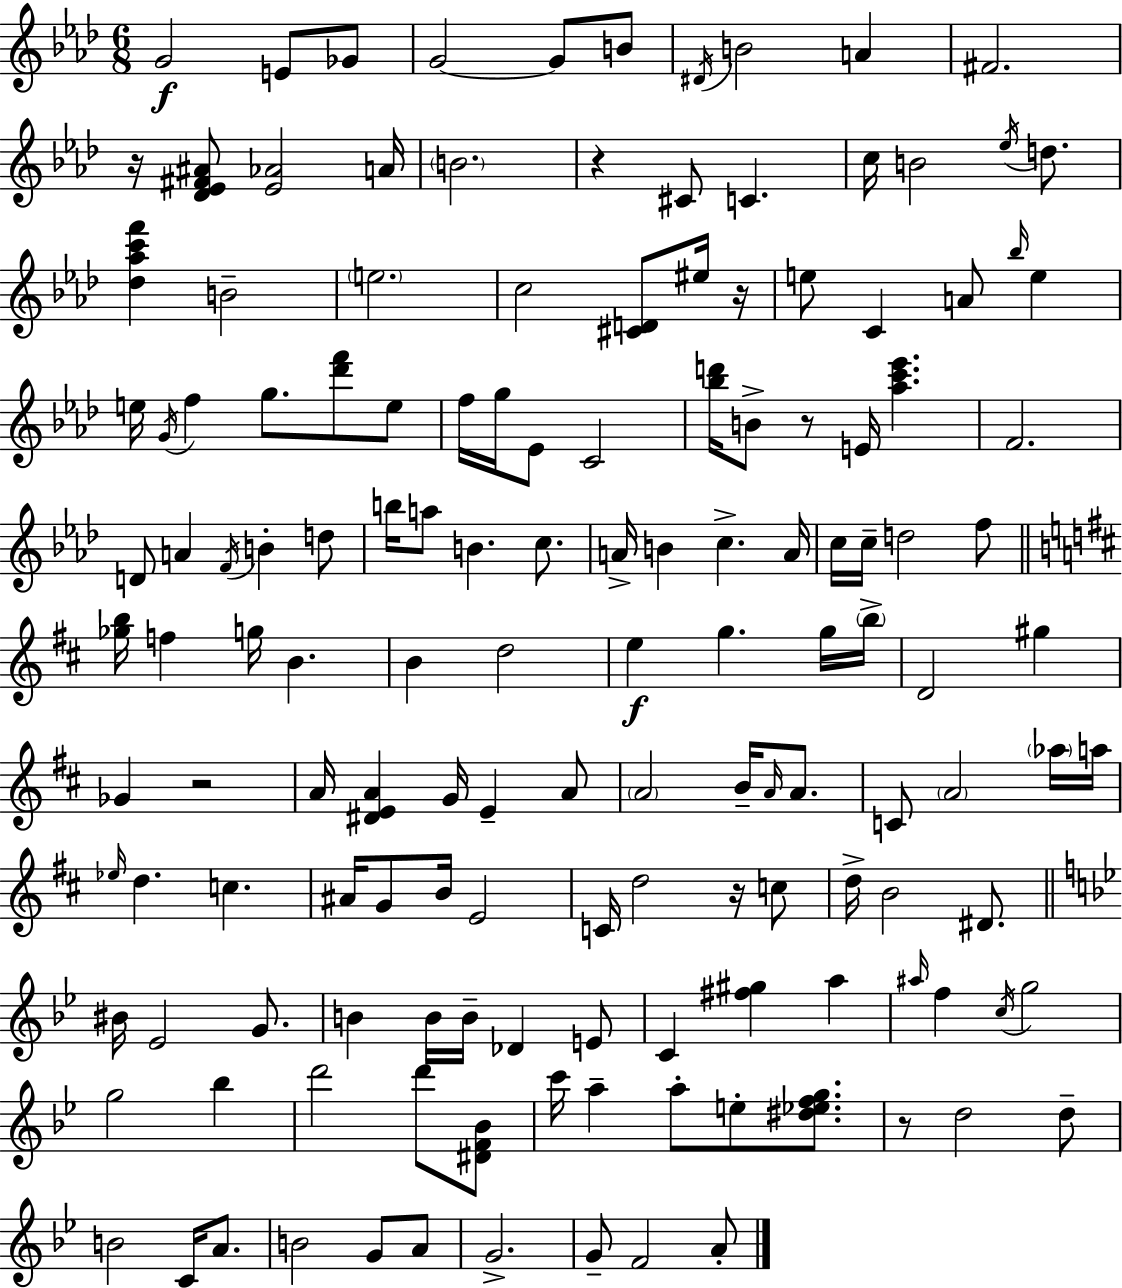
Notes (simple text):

G4/h E4/e Gb4/e G4/h G4/e B4/e {D#4/s} B4/h A4/q F#4/h. R/s [Db4,Eb4,F#4,A#4]/e [Eb4,Ab4]/h A4/s B4/h. R/q C#4/e C4/q. C5/s B4/h {Eb5/s} D5/e. [Db5,Ab5,C6,F6]/q B4/h E5/h. C5/h [C#4,D4]/e E#5/s R/s E5/e C4/q A4/e {Bb5/s} E5/q E5/s {G4/s} F5/q G5/e. [Db6,F6]/e E5/e F5/s G5/s Eb4/e C4/h [Bb5,D6]/s B4/e R/e E4/s [Ab5,C6,Eb6]/q. F4/h. D4/e A4/q {F4/s} B4/q D5/e B5/s A5/e B4/q. C5/e. A4/s B4/q C5/q. A4/s C5/s C5/s D5/h F5/e [Gb5,B5]/s F5/q G5/s B4/q. B4/q D5/h E5/q G5/q. G5/s B5/s D4/h G#5/q Gb4/q R/h A4/s [D#4,E4,A4]/q G4/s E4/q A4/e A4/h B4/s {A4/s} A4/e. C4/e A4/h Ab5/s A5/s {Eb5/s} D5/q. C5/q. A#4/s G4/e B4/s E4/h C4/s D5/h R/s C5/e D5/s B4/h D#4/e. B#4/s Eb4/h G4/e. B4/q B4/s B4/s Db4/q E4/e C4/q [F#5,G#5]/q A5/q {A#5/s} F5/q {C5/s} G5/h G5/h Bb5/q D6/h D6/e [D#4,F4,Bb4]/e C6/s A5/q A5/e E5/e [D#5,Eb5,F5,G5]/e. R/e D5/h D5/e B4/h C4/s A4/e. B4/h G4/e A4/e G4/h. G4/e F4/h A4/e